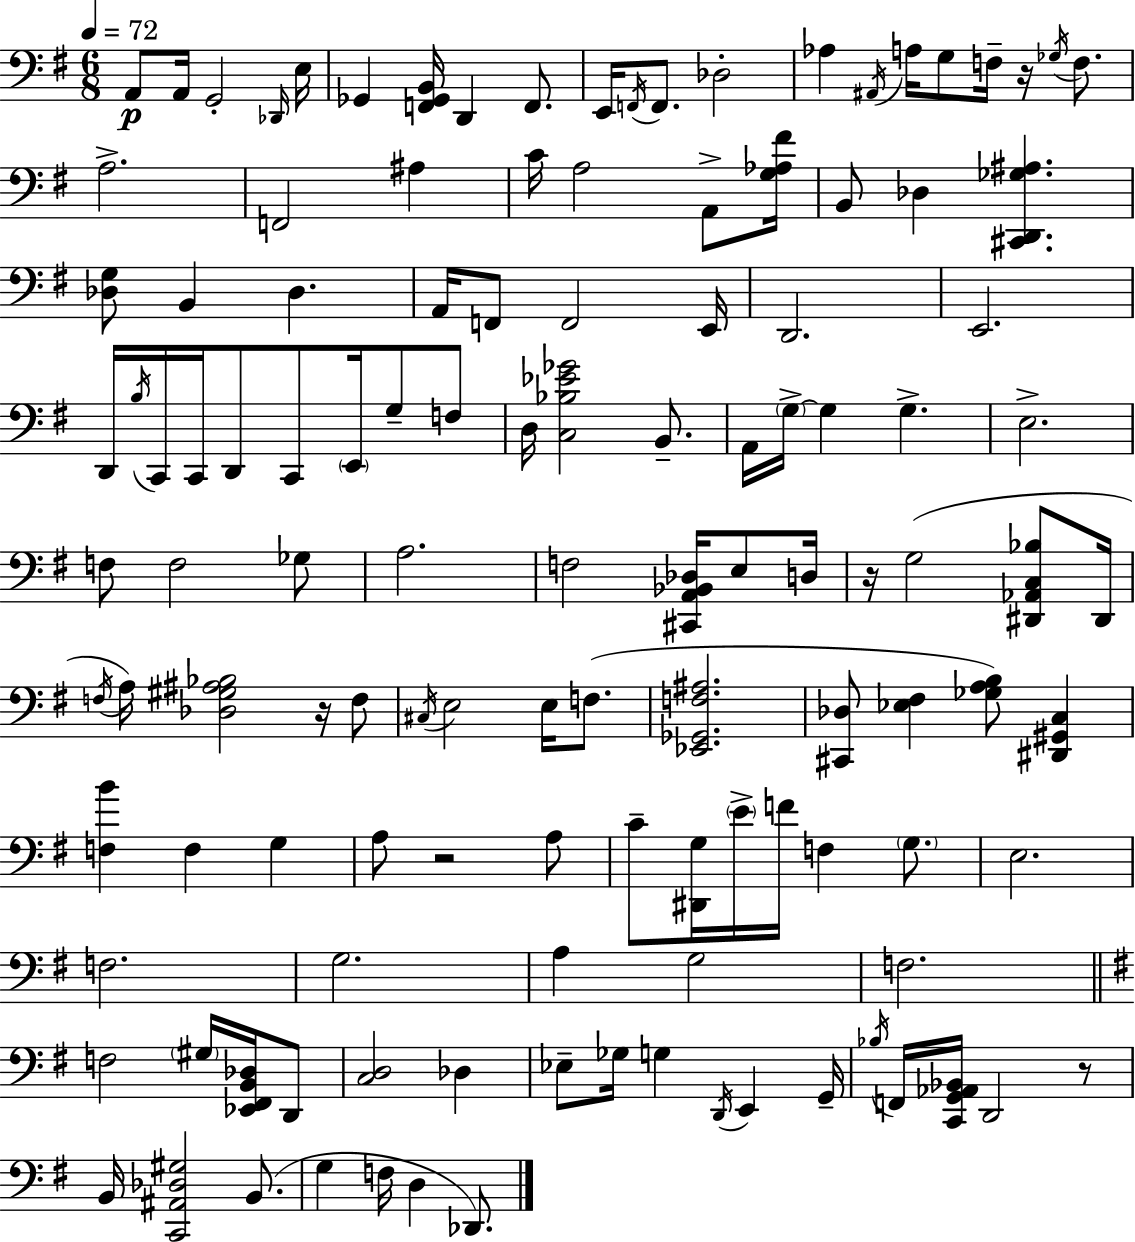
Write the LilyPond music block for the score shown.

{
  \clef bass
  \numericTimeSignature
  \time 6/8
  \key e \minor
  \tempo 4 = 72
  a,8\p a,16 g,2-. \grace { des,16 } e16 | ges,4 <f, ges, b,>16 d,4 f,8. | e,16 \acciaccatura { f,16 } f,8. des2-. | aes4 \acciaccatura { ais,16 } a16 g8 f16-- r16 \acciaccatura { ges16 } f8. | \break a2.-> | f,2 ais4 | c'16 a2 a,8-> <g aes fis'>16 | b,8 des4 <cis, d, ges ais>4. | \break <des g>8 b,4 des4. | a,16 f,8 f,2 e,16 | d,2. | e,2. | \break d,16 \acciaccatura { b16 } c,16 c,16 d,8 c,8 \parenthesize e,16 g8-- f8 | d16 <c bes ees' ges'>2 b,8.-- | a,16 \parenthesize g16->~ g4 g4.-> | e2.-> | \break f8 f2 ges8 | a2. | f2 <cis, a, bes, des>16 e8 d16 | r16 g2( <dis, aes, c bes>8 dis,16 | \break \acciaccatura { f16 } a16) <des gis ais bes>2 r16 f8 | \acciaccatura { cis16 } e2 e16 f8.( | <ees, ges, f ais>2. | <cis, des>8 <ees fis>4 <ges a b>8) <dis, gis, c>4 | \break <f b'>4 f4 g4 | a8 r2 a8 | c'8-- <dis, g>16 \parenthesize e'16-> f'16 f4 \parenthesize g8. | e2. | \break f2. | g2. | a4 g2 | f2. | \break \bar "||" \break \key g \major f2 \parenthesize gis16 <ees, fis, b, des>16 d,8 | <c d>2 des4 | ees8-- ges16 g4 \acciaccatura { d,16 } e,4 g,16-- | \acciaccatura { bes16 } f,16 <c, g, aes, bes,>16 d,2 r8 | \break b,16 <c, ais, des gis>2 b,8.( | g4 f16 d4 des,8.) | \bar "|."
}